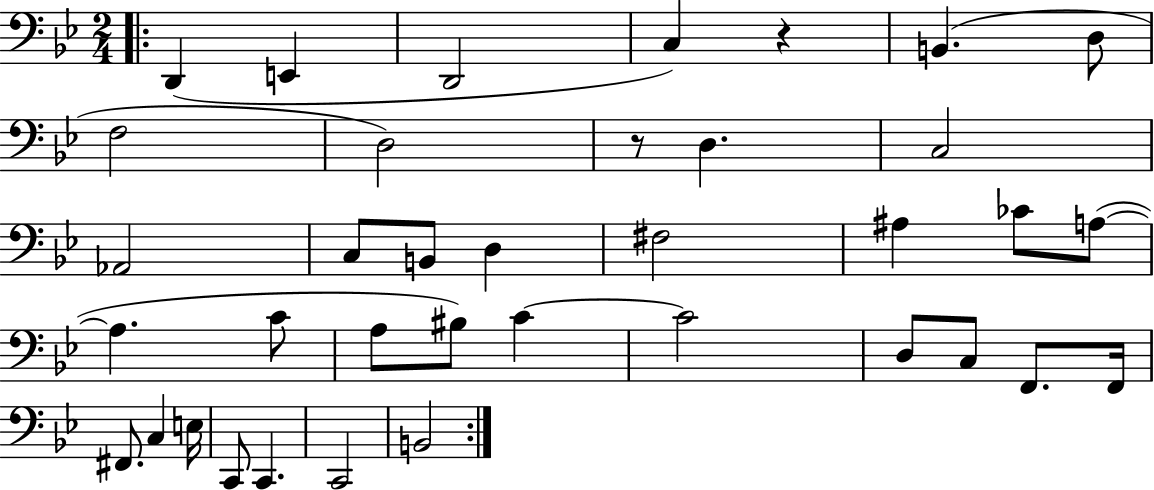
X:1
T:
M:2/4
L:1/8
K:Bb clef=bass
|: (D,,2 =E,,2 | D,,4 | C,2) z2 | (=B,,3 D, |
F,4 | D,4) | z D,3 | C,4 |
_A,,4 | C, =B,, D,2 | ^F,4 | ^A,2 _C (=A,- |
A,3 C | A, ^B,) C2- | C4 | D, C, F,,3/2 F,,/2 |
^F,,3/2 C,2 =E,/2 | C,, C,,3 | C,,4 | =B,,4 :|